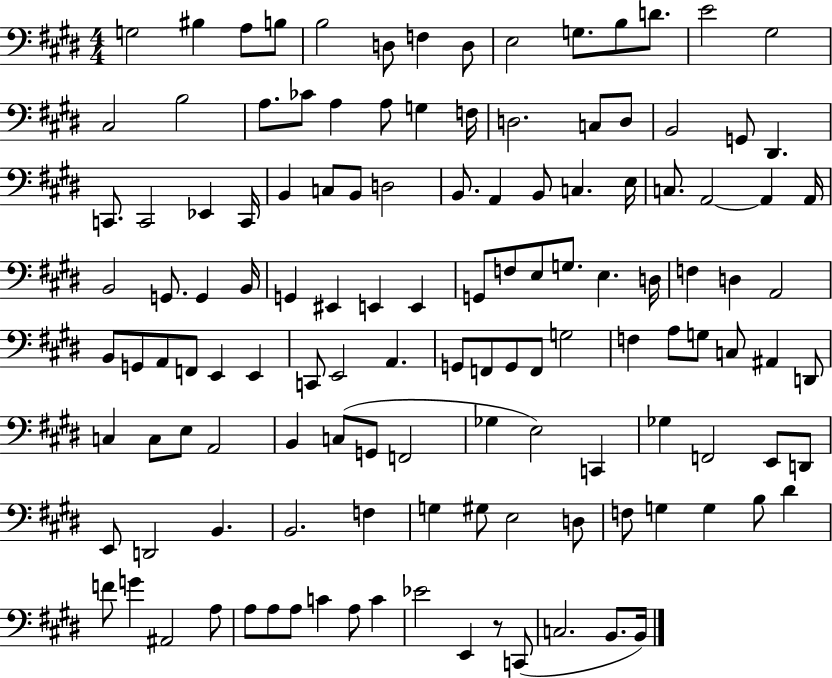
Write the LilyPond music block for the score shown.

{
  \clef bass
  \numericTimeSignature
  \time 4/4
  \key e \major
  g2 bis4 a8 b8 | b2 d8 f4 d8 | e2 g8. b8 d'8. | e'2 gis2 | \break cis2 b2 | a8. ces'8 a4 a8 g4 f16 | d2. c8 d8 | b,2 g,8 dis,4. | \break c,8. c,2 ees,4 c,16 | b,4 c8 b,8 d2 | b,8. a,4 b,8 c4. e16 | c8. a,2~ a,4 a,16 | \break b,2 g,8. g,4 b,16 | g,4 eis,4 e,4 e,4 | g,8 f8 e8 g8. e4. d16 | f4 d4 a,2 | \break b,8 g,8 a,8 f,8 e,4 e,4 | c,8 e,2 a,4. | g,8 f,8 g,8 f,8 g2 | f4 a8 g8 c8 ais,4 d,8 | \break c4 c8 e8 a,2 | b,4 c8( g,8 f,2 | ges4 e2) c,4 | ges4 f,2 e,8 d,8 | \break e,8 d,2 b,4. | b,2. f4 | g4 gis8 e2 d8 | f8 g4 g4 b8 dis'4 | \break f'8 g'4 ais,2 a8 | a8 a8 a8 c'4 a8 c'4 | ees'2 e,4 r8 c,8( | c2. b,8. b,16) | \break \bar "|."
}